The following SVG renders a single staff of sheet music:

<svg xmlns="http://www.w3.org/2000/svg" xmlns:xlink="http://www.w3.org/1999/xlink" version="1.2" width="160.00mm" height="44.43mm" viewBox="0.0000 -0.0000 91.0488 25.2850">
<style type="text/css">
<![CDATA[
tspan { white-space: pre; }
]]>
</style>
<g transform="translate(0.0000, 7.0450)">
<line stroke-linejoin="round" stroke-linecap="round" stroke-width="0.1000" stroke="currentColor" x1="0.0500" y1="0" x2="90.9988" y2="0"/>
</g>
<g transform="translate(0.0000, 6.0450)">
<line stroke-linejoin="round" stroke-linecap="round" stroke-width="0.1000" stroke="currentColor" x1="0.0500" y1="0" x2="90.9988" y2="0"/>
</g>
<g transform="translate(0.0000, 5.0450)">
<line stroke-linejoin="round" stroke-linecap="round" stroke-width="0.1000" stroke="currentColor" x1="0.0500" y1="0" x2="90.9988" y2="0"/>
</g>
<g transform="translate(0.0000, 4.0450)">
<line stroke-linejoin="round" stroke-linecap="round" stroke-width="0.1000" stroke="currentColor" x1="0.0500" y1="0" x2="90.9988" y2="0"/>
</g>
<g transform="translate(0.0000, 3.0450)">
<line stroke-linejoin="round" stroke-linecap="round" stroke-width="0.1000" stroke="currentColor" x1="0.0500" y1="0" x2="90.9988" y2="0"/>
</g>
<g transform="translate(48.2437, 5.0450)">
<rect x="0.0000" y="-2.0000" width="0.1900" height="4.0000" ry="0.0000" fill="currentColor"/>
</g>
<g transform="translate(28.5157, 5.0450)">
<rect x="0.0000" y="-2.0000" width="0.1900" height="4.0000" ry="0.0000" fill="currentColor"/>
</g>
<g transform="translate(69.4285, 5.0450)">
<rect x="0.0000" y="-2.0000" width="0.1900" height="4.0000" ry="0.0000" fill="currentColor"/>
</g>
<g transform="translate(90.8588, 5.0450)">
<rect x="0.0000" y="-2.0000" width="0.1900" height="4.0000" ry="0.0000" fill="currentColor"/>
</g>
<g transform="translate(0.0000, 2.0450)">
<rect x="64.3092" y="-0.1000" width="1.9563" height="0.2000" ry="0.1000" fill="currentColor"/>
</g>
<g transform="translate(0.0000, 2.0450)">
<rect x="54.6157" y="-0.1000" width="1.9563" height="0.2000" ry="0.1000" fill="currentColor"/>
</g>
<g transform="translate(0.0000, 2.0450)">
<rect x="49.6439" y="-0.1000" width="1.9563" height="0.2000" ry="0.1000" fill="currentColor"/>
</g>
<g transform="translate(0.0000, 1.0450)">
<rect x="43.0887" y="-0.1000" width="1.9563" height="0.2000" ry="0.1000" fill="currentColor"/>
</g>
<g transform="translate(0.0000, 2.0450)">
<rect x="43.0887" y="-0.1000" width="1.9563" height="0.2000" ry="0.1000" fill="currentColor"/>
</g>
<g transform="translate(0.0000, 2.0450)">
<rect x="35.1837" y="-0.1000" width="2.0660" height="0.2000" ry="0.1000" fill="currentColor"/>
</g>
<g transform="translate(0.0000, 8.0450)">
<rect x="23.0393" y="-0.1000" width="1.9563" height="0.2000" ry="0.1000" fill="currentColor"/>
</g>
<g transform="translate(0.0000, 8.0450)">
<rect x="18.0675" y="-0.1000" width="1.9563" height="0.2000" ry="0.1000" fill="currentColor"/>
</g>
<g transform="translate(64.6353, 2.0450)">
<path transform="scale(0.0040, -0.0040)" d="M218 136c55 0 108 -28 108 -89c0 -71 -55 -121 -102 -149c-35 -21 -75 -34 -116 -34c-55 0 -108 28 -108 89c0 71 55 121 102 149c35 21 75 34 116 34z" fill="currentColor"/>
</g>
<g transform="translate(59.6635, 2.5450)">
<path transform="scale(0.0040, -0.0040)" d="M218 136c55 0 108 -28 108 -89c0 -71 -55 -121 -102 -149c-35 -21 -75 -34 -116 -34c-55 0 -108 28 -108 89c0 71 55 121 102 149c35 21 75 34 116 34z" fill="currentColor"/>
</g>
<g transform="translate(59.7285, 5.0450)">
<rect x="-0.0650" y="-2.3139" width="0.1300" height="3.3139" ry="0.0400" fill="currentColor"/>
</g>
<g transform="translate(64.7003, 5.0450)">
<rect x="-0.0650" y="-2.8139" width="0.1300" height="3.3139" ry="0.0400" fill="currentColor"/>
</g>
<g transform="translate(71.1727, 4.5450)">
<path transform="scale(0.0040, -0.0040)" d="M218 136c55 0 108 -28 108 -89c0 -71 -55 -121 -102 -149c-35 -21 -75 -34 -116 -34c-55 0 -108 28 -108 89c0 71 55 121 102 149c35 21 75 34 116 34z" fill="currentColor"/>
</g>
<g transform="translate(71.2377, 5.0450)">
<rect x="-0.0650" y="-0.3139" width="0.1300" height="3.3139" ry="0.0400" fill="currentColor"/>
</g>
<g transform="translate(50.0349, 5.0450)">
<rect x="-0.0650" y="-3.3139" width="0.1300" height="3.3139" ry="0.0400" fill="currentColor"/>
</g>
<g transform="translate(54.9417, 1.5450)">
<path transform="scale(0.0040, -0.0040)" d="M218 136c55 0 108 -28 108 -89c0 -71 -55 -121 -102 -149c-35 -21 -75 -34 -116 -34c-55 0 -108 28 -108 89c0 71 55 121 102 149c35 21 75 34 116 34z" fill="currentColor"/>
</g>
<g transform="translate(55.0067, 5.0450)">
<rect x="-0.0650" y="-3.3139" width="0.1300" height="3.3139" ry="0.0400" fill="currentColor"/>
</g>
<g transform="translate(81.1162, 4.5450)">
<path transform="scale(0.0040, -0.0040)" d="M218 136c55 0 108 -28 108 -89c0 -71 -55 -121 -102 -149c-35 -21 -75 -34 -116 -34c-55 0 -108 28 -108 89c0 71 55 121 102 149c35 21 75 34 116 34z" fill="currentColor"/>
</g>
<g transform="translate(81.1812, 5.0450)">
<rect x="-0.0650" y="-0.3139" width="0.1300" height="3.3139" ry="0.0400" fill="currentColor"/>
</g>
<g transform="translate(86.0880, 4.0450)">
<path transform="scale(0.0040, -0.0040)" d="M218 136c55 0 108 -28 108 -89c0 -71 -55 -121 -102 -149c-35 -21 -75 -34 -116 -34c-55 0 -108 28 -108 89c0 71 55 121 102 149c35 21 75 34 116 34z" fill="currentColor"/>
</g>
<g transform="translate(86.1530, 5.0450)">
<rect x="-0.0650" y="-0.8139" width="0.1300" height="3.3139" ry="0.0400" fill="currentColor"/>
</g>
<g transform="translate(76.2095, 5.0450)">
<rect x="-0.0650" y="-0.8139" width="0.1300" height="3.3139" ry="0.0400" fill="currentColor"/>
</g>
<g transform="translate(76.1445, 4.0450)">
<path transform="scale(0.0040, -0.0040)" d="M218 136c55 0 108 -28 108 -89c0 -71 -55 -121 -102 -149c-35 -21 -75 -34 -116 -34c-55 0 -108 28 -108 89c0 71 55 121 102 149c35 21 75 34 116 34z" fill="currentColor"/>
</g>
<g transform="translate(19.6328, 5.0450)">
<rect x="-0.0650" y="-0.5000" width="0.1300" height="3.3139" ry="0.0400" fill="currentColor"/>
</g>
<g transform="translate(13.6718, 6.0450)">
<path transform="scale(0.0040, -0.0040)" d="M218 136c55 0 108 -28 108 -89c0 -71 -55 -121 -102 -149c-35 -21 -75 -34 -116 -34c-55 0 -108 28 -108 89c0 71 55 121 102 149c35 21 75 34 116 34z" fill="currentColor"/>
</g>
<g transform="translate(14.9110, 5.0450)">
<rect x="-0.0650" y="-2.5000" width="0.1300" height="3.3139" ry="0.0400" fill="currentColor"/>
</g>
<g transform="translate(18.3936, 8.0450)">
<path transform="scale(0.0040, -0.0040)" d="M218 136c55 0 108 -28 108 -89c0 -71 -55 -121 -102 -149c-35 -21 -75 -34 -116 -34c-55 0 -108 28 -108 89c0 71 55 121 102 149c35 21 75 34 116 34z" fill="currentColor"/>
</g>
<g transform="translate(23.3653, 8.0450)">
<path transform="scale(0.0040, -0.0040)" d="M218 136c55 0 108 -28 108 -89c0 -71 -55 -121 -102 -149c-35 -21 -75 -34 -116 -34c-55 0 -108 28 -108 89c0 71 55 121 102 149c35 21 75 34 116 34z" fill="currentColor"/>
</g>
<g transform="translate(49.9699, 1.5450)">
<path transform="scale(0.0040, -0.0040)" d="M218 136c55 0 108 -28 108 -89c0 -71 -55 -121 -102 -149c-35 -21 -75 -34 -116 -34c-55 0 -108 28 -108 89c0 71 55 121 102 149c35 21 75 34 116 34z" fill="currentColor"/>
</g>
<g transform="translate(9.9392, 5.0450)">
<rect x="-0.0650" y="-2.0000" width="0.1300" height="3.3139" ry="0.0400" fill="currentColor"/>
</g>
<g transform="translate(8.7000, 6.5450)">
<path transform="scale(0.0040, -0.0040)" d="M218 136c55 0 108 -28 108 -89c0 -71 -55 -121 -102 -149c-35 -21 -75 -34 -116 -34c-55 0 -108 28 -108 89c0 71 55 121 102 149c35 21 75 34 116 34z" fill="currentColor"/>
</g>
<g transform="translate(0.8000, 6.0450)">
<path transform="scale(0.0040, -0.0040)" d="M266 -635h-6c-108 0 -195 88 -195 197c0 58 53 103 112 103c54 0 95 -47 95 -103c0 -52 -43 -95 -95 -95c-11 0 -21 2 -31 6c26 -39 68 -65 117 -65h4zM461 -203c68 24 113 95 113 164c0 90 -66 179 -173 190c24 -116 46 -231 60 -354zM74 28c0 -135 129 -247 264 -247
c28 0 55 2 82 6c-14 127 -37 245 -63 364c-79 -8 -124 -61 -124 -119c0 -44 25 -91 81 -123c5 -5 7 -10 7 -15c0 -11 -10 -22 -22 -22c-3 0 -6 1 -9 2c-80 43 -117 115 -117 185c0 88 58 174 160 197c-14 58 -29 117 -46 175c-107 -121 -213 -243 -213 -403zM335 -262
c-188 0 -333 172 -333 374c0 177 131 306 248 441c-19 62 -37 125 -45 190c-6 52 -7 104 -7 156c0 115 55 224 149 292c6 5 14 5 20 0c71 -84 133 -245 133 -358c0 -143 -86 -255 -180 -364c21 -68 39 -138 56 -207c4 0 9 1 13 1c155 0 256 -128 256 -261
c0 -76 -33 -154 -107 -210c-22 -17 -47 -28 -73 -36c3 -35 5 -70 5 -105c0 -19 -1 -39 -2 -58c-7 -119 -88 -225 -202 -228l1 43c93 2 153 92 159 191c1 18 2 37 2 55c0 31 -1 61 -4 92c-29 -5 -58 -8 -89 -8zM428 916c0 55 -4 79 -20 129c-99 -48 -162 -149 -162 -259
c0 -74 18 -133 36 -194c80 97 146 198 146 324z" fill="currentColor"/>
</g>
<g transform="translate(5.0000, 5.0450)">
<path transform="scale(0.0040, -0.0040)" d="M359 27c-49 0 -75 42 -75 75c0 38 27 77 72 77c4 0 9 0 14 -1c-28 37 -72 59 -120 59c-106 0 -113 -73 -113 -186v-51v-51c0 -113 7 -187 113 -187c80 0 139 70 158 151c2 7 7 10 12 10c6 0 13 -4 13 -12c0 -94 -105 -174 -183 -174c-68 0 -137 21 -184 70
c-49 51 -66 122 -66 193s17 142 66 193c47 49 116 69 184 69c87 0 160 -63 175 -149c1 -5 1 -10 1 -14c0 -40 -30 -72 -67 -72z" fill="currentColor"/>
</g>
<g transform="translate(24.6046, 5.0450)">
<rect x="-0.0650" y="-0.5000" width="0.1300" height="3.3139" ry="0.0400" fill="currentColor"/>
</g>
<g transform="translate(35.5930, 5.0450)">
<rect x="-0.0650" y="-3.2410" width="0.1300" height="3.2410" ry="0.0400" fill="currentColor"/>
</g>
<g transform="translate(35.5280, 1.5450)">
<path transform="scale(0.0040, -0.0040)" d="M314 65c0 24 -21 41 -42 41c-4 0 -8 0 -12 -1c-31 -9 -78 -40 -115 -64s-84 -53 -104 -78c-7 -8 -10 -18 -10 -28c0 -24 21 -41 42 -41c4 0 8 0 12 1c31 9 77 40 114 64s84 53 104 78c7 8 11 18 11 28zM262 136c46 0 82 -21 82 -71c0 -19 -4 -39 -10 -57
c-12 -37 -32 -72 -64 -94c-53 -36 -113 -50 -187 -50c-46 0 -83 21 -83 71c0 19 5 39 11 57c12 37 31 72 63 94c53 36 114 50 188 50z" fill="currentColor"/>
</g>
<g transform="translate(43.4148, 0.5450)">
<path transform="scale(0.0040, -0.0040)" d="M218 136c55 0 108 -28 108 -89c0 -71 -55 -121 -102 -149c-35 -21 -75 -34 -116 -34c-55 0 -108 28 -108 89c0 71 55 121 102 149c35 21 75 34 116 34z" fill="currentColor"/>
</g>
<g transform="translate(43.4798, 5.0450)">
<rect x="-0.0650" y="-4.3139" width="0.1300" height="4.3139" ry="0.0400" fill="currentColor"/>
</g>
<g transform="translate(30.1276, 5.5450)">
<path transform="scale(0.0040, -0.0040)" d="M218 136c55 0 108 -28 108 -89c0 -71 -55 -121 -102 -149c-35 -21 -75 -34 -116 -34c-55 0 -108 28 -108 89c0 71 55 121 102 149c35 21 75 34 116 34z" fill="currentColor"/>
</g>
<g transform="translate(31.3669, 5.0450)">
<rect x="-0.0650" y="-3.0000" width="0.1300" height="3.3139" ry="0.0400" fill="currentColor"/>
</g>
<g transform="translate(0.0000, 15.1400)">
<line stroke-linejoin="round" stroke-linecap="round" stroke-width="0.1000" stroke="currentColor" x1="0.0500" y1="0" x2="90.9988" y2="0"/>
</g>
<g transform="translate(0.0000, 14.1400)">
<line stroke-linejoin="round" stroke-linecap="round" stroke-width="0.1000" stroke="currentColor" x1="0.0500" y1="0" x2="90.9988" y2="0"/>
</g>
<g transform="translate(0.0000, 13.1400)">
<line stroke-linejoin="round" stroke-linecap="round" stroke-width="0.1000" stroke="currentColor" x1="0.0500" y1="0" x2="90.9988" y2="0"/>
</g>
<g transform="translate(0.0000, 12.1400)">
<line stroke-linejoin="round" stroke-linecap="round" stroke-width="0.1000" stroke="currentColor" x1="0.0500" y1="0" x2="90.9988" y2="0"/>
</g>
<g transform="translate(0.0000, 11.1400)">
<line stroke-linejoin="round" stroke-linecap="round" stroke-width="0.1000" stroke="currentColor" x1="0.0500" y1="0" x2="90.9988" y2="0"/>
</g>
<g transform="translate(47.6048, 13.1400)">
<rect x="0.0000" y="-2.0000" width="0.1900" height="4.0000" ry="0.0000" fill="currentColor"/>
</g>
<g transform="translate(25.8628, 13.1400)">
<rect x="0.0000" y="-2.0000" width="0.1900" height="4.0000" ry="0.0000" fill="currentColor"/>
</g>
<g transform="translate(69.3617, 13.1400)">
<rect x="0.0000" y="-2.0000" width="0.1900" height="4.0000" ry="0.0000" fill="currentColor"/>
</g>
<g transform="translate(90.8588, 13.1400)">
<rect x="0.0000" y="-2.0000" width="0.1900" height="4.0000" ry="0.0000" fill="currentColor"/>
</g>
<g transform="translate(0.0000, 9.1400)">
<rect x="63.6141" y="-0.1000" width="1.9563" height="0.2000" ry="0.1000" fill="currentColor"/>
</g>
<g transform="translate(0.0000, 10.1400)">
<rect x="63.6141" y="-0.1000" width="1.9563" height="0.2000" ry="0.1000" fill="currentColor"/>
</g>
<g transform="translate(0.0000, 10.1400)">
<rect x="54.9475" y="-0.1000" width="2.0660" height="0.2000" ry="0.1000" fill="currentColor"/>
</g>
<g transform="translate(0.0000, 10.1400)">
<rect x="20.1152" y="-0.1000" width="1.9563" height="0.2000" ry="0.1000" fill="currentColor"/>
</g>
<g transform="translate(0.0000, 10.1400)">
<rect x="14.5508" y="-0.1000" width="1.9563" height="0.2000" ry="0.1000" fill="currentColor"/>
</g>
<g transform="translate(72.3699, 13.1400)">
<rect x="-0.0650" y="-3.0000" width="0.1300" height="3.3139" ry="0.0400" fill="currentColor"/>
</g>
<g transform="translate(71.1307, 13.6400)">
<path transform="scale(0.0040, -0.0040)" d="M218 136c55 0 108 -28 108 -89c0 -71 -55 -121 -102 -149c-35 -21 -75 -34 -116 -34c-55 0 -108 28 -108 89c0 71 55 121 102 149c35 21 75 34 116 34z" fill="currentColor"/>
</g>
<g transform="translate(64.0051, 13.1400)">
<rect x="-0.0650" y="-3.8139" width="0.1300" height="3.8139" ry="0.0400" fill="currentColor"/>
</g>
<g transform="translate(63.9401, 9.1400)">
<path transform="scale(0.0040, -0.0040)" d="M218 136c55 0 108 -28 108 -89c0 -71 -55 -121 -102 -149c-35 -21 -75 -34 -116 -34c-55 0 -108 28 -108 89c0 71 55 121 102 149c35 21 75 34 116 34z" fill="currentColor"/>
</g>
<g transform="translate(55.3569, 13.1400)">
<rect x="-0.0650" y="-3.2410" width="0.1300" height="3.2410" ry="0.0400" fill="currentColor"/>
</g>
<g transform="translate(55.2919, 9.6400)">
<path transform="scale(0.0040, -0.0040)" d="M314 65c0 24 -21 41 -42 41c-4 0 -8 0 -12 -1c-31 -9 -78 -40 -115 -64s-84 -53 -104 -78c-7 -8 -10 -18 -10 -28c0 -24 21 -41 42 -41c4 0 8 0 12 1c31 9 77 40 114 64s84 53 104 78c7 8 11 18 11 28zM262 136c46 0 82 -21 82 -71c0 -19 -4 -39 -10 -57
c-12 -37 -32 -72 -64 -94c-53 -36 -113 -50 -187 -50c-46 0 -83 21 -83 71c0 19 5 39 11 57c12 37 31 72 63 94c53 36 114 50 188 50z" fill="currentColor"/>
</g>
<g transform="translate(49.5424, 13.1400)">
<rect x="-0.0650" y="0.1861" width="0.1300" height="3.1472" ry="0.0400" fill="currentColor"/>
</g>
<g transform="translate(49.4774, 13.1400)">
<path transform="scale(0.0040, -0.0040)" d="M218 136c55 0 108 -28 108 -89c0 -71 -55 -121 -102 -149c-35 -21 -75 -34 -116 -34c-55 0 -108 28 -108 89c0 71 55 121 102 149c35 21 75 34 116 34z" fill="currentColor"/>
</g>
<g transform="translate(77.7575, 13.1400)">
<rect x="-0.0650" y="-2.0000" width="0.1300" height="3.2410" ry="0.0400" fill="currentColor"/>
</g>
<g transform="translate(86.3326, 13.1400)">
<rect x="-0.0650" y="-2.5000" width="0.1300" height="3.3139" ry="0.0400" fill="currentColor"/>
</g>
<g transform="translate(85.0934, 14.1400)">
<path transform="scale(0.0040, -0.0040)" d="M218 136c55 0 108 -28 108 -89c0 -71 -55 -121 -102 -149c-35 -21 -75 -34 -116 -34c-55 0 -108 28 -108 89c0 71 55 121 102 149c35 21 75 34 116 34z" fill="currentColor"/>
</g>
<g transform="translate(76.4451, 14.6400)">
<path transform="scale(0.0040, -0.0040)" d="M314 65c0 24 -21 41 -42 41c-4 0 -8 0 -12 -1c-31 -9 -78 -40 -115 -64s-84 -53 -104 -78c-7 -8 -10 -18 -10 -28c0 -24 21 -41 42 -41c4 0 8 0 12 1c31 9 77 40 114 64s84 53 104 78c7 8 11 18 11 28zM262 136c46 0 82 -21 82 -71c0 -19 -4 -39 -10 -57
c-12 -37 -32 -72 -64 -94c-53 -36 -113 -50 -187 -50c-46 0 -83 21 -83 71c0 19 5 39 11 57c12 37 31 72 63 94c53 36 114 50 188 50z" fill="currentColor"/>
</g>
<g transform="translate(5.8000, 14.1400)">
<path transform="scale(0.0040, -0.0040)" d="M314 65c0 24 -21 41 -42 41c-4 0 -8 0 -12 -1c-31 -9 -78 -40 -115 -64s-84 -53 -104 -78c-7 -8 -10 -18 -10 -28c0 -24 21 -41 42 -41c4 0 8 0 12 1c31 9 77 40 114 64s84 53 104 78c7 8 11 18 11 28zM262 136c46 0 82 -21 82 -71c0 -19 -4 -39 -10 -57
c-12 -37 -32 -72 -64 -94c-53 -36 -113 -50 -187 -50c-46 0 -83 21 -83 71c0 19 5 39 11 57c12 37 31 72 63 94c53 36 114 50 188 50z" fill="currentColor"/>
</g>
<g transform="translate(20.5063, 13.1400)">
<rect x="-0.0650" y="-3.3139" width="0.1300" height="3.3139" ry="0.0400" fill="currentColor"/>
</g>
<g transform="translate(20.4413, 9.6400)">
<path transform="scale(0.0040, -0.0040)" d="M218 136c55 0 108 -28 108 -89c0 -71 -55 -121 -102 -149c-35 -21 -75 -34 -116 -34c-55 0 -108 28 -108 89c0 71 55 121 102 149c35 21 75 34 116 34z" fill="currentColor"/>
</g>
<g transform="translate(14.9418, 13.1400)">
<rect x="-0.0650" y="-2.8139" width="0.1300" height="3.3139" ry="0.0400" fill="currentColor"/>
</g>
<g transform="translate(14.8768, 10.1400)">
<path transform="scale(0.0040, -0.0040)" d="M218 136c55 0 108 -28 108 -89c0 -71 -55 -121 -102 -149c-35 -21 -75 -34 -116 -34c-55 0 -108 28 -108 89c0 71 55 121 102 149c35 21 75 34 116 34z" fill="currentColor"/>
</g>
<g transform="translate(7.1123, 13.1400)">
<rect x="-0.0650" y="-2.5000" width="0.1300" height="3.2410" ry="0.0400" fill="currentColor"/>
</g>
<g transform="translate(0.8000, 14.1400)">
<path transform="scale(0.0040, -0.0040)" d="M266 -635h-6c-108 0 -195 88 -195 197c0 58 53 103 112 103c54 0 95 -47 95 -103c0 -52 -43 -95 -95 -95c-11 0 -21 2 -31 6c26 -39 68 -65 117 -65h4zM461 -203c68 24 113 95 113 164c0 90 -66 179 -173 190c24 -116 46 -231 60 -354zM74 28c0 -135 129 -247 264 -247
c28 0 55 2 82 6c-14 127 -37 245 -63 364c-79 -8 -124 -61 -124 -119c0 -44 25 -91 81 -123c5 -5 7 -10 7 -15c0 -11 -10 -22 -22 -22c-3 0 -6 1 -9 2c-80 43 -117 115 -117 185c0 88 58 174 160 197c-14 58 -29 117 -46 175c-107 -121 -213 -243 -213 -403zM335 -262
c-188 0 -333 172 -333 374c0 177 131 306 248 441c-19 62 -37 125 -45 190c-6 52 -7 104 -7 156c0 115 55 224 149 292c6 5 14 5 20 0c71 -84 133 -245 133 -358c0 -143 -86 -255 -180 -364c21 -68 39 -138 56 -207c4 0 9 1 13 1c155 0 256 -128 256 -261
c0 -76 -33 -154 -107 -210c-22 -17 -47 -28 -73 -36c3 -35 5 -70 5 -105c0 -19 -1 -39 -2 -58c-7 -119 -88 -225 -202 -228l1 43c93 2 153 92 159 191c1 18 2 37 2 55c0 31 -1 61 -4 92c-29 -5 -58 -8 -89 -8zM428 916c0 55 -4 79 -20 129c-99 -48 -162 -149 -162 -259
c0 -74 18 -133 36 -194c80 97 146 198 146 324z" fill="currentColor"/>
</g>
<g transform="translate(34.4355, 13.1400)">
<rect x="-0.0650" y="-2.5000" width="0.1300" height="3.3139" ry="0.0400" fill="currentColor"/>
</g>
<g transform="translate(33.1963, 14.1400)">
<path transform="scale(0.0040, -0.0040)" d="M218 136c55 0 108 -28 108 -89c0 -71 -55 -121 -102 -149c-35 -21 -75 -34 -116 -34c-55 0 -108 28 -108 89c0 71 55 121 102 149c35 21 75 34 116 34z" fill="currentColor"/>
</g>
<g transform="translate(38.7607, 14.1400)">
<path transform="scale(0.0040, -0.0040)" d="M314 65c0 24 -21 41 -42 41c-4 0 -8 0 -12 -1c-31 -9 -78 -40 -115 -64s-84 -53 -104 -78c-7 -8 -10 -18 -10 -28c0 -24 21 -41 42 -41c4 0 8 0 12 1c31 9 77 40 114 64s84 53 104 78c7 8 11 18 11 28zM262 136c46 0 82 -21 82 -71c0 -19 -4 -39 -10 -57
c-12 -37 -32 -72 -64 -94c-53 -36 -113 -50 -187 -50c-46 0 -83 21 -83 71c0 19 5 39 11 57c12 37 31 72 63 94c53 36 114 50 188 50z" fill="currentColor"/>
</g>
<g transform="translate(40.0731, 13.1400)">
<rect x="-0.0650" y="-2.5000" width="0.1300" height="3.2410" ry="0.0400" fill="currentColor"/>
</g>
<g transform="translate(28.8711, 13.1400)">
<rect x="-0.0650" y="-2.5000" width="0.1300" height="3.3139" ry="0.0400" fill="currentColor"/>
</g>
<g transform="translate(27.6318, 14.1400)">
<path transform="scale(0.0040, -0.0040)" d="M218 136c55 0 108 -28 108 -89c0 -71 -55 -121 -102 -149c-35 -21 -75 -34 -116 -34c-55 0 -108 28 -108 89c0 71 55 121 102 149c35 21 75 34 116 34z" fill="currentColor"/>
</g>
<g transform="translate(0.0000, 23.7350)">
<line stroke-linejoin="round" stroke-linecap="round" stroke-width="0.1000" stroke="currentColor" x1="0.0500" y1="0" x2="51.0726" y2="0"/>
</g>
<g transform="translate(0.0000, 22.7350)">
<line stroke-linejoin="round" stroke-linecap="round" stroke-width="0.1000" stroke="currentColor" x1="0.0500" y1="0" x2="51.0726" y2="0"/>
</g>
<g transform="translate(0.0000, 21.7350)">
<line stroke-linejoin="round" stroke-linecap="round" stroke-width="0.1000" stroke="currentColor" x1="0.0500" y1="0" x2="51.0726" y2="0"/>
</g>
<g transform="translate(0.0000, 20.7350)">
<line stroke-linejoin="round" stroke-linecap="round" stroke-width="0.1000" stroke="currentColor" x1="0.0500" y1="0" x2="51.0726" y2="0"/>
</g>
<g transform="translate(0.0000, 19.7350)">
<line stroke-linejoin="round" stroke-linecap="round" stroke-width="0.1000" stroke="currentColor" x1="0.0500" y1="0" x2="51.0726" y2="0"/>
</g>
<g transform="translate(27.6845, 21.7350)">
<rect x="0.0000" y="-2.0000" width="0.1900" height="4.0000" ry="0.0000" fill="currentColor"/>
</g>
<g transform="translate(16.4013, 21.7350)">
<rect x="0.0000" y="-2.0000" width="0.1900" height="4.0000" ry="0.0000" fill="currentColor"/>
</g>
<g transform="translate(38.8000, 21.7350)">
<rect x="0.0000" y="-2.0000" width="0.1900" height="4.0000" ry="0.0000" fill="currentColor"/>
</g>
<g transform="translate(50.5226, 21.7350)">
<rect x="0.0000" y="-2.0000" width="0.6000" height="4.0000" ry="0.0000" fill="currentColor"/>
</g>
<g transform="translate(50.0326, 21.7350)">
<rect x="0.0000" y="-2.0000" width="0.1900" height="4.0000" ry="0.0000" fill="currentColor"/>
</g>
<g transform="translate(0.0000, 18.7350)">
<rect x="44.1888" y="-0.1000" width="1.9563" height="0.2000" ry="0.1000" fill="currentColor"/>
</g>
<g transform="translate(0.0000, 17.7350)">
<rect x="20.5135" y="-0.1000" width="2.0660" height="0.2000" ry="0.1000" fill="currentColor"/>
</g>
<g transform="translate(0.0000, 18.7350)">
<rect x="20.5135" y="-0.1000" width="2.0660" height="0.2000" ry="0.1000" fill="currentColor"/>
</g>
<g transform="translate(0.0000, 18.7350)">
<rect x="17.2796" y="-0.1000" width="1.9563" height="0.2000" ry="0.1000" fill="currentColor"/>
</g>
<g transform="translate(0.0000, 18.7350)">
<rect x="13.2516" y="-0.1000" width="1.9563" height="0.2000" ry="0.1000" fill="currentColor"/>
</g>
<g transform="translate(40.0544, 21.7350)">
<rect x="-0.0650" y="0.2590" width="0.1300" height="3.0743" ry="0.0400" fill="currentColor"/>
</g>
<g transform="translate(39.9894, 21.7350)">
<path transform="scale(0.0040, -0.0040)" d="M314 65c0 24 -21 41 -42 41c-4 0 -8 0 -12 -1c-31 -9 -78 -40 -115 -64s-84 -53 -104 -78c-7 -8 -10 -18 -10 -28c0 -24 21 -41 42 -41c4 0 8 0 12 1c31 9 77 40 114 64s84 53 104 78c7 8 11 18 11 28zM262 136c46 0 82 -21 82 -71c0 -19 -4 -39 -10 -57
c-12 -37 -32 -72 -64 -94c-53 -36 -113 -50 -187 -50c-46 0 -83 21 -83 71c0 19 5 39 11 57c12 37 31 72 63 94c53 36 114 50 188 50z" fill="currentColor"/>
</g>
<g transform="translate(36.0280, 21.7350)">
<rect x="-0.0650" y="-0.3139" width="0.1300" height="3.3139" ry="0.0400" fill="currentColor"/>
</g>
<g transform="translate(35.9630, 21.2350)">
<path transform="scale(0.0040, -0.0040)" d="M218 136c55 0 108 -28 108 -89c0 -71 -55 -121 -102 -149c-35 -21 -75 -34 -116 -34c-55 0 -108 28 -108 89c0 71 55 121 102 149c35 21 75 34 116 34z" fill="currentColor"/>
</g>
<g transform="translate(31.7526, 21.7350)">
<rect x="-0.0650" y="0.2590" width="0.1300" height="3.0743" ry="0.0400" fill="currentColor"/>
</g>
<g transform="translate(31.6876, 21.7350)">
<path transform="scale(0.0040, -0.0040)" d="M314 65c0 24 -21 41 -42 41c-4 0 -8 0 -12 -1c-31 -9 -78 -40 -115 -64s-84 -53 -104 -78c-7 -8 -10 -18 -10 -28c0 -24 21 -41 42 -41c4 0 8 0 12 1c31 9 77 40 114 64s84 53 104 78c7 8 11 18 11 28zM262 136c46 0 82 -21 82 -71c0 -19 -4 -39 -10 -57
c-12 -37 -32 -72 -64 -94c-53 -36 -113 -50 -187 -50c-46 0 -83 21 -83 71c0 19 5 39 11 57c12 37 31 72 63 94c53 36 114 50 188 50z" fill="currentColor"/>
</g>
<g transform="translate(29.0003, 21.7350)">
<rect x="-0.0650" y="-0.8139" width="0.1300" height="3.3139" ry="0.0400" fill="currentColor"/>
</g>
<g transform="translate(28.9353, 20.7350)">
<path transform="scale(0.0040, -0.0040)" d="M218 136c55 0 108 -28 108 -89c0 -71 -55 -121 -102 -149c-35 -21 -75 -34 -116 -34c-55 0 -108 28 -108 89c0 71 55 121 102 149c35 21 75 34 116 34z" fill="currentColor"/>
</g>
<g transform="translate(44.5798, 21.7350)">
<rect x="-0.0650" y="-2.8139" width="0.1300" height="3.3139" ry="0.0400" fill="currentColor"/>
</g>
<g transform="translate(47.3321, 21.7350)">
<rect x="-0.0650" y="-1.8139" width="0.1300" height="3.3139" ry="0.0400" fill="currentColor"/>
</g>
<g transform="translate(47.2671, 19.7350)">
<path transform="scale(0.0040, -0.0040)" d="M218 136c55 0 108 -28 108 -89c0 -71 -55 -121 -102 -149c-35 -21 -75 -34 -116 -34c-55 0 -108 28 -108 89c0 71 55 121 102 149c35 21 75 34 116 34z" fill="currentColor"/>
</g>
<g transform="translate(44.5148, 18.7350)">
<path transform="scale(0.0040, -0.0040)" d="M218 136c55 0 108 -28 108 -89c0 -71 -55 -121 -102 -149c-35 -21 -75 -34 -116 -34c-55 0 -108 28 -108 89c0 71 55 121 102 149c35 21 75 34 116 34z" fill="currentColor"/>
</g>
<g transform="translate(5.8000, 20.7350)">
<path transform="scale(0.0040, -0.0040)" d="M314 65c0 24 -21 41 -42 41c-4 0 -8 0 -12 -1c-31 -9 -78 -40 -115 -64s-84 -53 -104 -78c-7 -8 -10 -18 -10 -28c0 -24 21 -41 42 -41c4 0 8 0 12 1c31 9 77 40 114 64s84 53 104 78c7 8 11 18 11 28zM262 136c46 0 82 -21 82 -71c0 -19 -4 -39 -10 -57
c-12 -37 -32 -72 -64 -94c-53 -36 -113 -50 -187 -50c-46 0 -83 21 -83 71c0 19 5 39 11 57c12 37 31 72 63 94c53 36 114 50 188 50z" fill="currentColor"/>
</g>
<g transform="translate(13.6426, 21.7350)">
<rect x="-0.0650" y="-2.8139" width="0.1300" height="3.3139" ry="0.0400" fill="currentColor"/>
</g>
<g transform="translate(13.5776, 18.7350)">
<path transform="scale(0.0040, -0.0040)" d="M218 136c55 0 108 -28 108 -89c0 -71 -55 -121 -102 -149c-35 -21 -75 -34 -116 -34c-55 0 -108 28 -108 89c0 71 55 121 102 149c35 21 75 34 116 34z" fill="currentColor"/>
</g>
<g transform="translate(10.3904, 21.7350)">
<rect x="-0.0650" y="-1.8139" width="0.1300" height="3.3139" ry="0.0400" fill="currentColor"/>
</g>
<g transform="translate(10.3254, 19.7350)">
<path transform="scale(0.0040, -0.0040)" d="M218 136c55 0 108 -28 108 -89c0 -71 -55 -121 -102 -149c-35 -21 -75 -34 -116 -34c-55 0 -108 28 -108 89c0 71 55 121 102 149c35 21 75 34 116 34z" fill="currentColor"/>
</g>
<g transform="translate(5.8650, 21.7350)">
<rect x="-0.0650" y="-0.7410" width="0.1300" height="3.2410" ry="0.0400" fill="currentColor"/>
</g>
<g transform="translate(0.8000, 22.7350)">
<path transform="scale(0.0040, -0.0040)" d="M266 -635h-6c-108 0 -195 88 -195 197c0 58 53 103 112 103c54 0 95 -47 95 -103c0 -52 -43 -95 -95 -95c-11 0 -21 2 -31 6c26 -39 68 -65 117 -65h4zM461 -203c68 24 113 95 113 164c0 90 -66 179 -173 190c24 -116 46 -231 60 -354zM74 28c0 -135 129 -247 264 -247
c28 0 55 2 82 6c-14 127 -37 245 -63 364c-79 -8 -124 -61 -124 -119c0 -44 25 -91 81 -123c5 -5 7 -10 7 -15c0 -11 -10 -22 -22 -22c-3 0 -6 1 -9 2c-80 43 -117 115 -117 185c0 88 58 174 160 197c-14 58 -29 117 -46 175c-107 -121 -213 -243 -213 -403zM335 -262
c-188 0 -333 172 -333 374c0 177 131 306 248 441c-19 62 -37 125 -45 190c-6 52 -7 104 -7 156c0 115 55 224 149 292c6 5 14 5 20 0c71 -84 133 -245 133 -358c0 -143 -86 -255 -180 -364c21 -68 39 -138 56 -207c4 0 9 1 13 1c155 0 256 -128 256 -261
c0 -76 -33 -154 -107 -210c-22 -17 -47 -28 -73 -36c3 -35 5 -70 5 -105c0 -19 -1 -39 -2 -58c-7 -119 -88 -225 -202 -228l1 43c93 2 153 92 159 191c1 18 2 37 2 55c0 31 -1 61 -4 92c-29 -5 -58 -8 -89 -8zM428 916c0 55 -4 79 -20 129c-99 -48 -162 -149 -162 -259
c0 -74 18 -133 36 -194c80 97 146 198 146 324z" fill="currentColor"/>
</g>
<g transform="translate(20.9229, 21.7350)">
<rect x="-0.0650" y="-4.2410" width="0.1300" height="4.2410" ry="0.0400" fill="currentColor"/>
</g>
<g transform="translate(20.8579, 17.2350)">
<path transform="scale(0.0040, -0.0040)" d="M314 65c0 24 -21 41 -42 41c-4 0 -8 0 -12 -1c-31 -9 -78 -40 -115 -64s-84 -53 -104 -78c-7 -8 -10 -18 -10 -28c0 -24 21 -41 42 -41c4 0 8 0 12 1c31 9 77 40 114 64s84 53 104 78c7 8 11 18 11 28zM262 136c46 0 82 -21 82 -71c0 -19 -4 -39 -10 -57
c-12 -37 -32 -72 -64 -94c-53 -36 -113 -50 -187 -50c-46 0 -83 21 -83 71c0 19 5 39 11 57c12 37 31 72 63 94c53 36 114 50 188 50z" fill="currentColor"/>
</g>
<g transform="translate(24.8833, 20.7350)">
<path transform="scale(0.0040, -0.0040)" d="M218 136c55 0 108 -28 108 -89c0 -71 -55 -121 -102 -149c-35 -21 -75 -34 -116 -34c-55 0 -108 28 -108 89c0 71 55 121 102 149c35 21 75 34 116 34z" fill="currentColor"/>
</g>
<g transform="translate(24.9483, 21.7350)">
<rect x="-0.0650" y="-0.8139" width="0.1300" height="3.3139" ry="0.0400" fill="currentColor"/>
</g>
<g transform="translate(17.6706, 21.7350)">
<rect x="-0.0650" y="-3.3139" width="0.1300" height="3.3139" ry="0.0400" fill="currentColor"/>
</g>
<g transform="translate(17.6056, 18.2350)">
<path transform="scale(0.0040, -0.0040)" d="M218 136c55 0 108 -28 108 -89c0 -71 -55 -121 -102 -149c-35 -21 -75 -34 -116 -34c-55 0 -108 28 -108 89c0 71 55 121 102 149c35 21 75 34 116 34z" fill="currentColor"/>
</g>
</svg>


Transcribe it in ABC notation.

X:1
T:
M:C
L:1/8
K:C
F2 G2 C2 C2 | A2 b4 d'2 | b2 b2 g2 a2 | c2 d2 c2 d2 |
G4 a2 b2 | G2 G2 G4 | B2 b4 c'2 | A2 F4 G2 |
d4 f2 a2 | b2 d'4 d2 | d2 B4 c2 | B4 a2 f2 |]